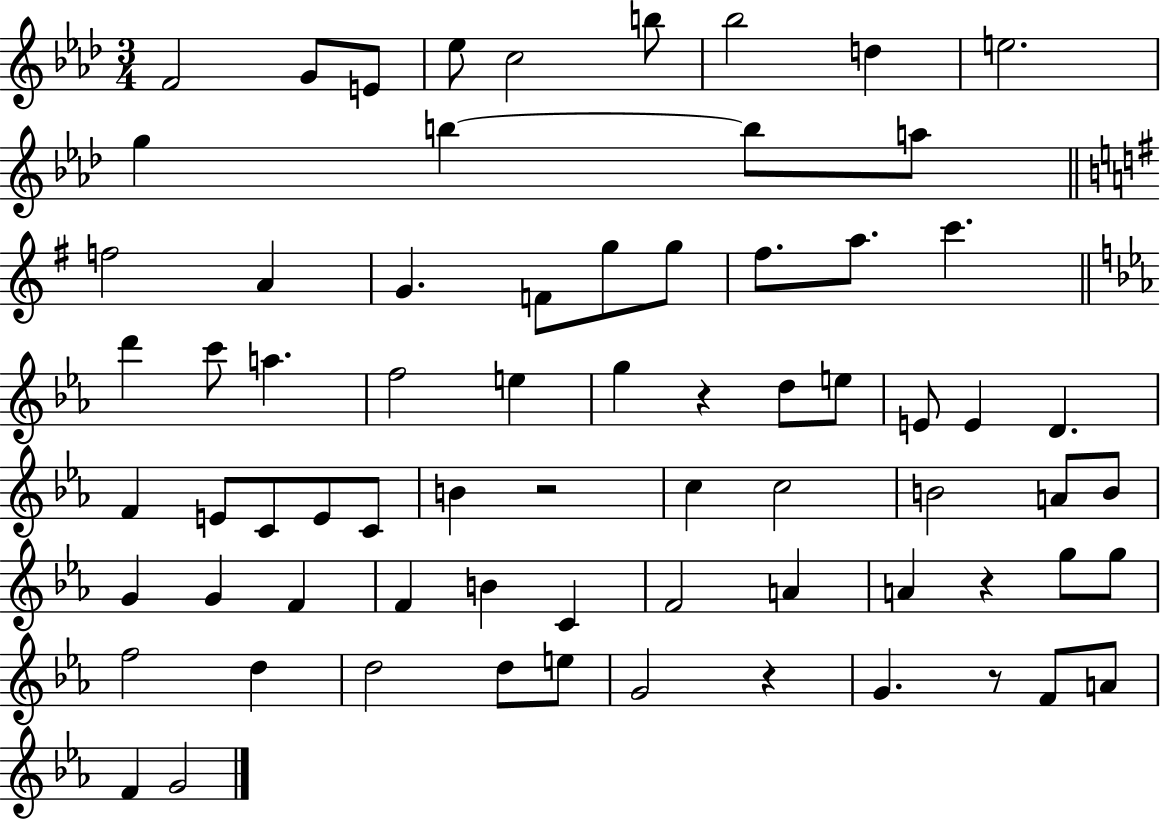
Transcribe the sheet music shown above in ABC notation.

X:1
T:
M:3/4
L:1/8
K:Ab
F4 G =E | e c4 =b | b4 =d2 | =e6 |
g2 =b2- =b =a ||
K:G
=f4 A2 | G3 =F g g | f3/2 a3/2 c'3 ||
K:Cm
d'2 c' =a3 | f4 =e2 | g2 z2 d =e | =E =E2 D3 |
F2 =E C =E C | =B2 z4 | c2 c4 | =B4 =A =B |
G2 G2 F2 | F2 =B2 C2 | F4 =A2 | =A2 z2 g g |
f4 d2 | d4 d =e | G4 z2 | G3 z F =A |
F2 G4 |]